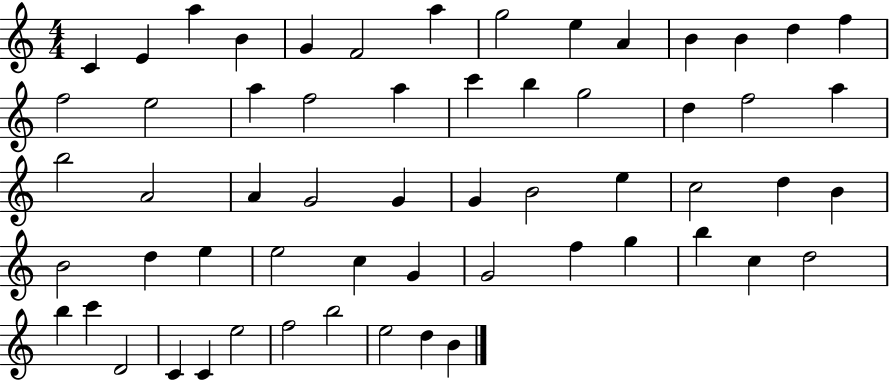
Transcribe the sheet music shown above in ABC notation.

X:1
T:
M:4/4
L:1/8
K:C
C2 E2 a2 B2 | G2 F4 a2 | g4 e2 A2 | B2 B2 d2 f2 |
f4 e4 | a2 f4 a2 | c'2 b2 g4 | d2 f4 a2 |
b4 A4 | A2 G4 G2 | G2 B4 e2 | c4 d2 B2 |
B4 d2 e2 | e4 c2 G2 | G4 f2 g2 | b2 c2 d4 |
b2 c'2 D4 | C2 C2 e4 | f4 b4 | e4 d2 B2 |]